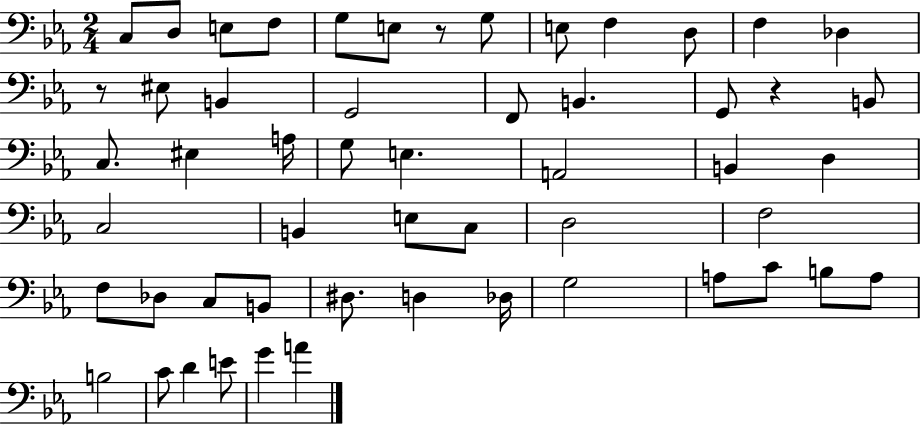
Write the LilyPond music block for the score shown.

{
  \clef bass
  \numericTimeSignature
  \time 2/4
  \key ees \major
  c8 d8 e8 f8 | g8 e8 r8 g8 | e8 f4 d8 | f4 des4 | \break r8 eis8 b,4 | g,2 | f,8 b,4. | g,8 r4 b,8 | \break c8. eis4 a16 | g8 e4. | a,2 | b,4 d4 | \break c2 | b,4 e8 c8 | d2 | f2 | \break f8 des8 c8 b,8 | dis8. d4 des16 | g2 | a8 c'8 b8 a8 | \break b2 | c'8 d'4 e'8 | g'4 a'4 | \bar "|."
}